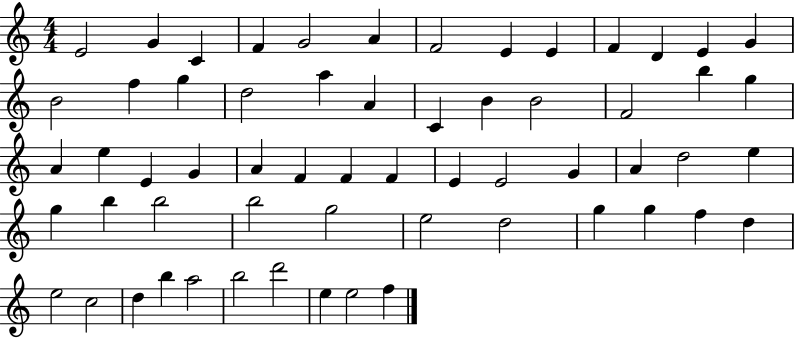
{
  \clef treble
  \numericTimeSignature
  \time 4/4
  \key c \major
  e'2 g'4 c'4 | f'4 g'2 a'4 | f'2 e'4 e'4 | f'4 d'4 e'4 g'4 | \break b'2 f''4 g''4 | d''2 a''4 a'4 | c'4 b'4 b'2 | f'2 b''4 g''4 | \break a'4 e''4 e'4 g'4 | a'4 f'4 f'4 f'4 | e'4 e'2 g'4 | a'4 d''2 e''4 | \break g''4 b''4 b''2 | b''2 g''2 | e''2 d''2 | g''4 g''4 f''4 d''4 | \break e''2 c''2 | d''4 b''4 a''2 | b''2 d'''2 | e''4 e''2 f''4 | \break \bar "|."
}